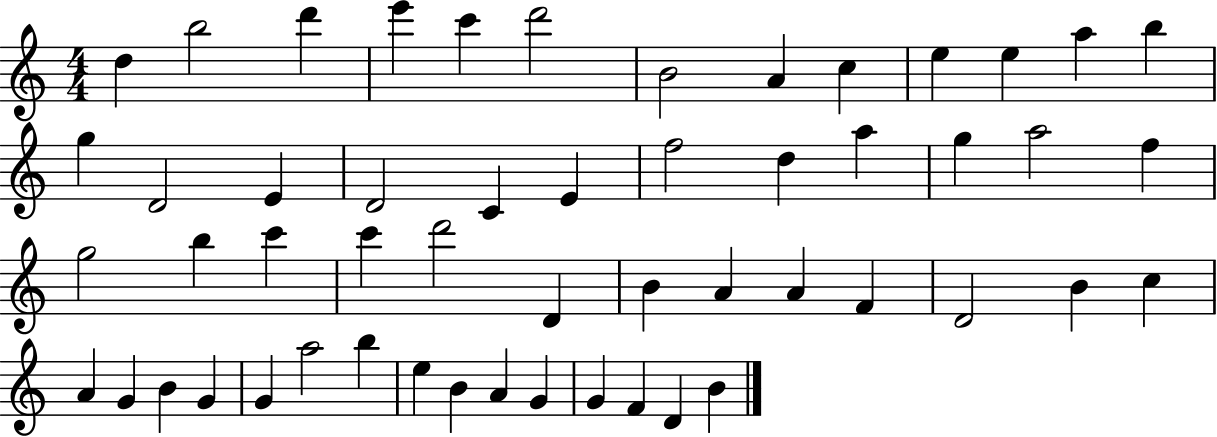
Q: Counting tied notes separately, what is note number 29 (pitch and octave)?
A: C6